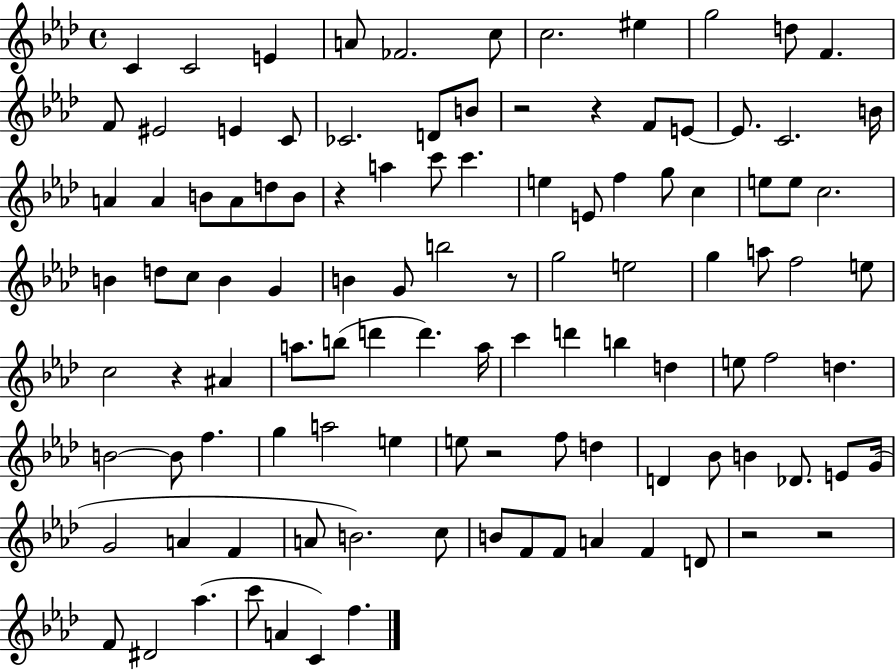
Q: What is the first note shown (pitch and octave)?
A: C4